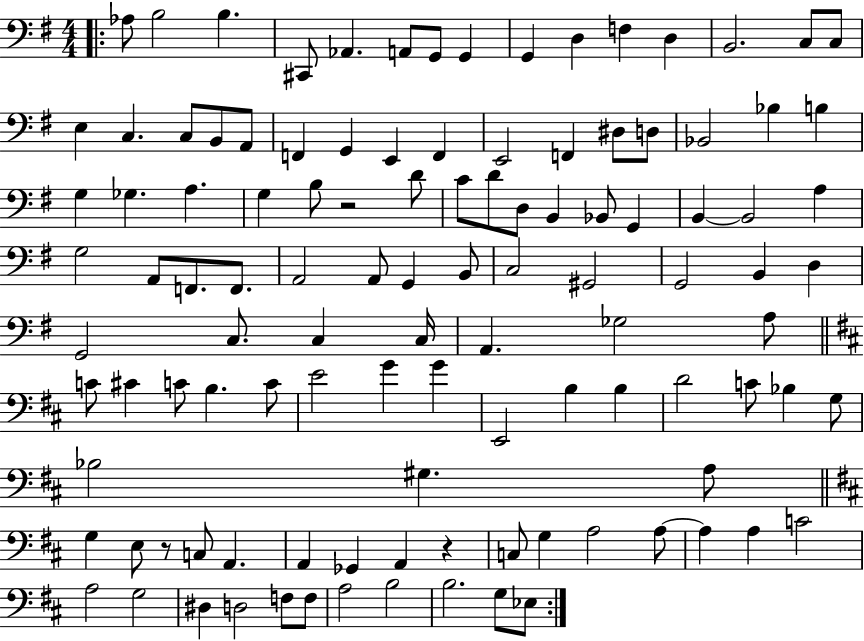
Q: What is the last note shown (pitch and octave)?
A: Eb3